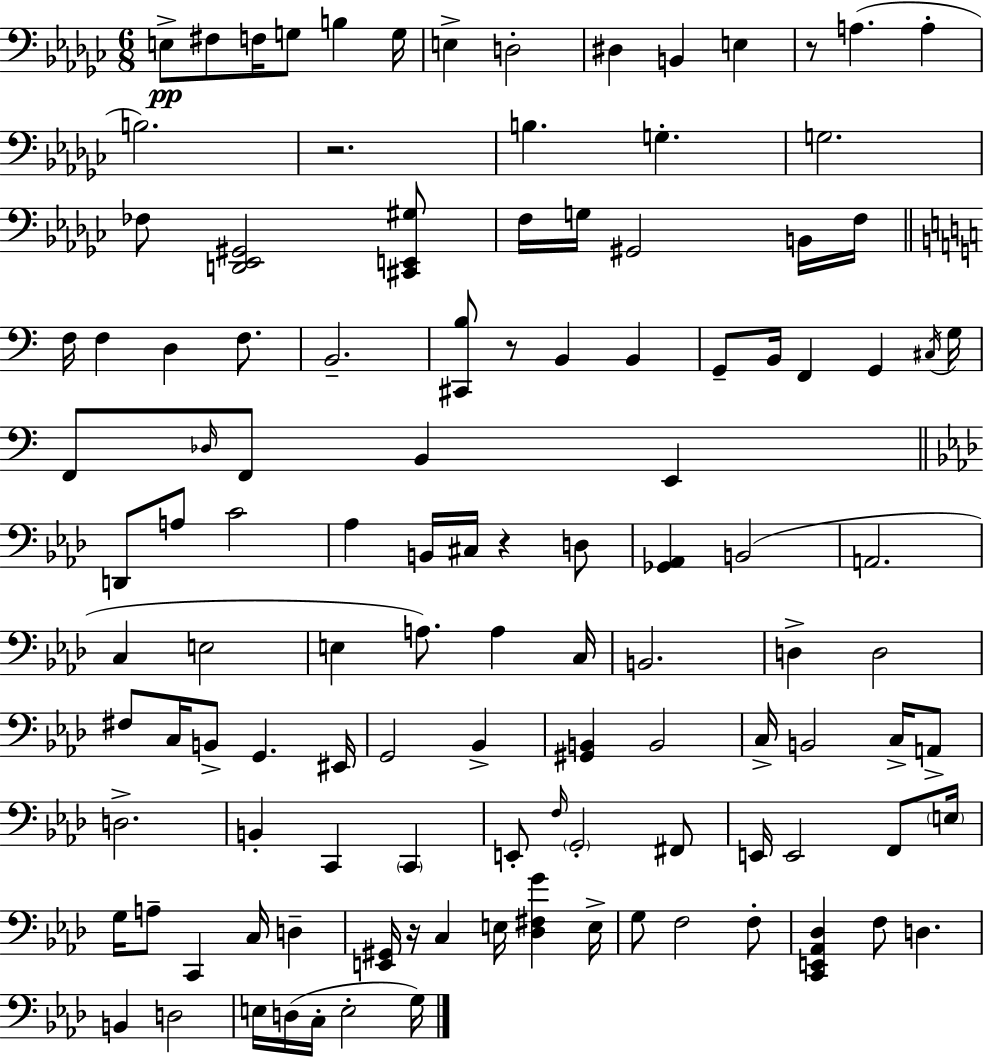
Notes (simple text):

E3/e F#3/e F3/s G3/e B3/q G3/s E3/q D3/h D#3/q B2/q E3/q R/e A3/q. A3/q B3/h. R/h. B3/q. G3/q. G3/h. Fb3/e [D2,Eb2,G#2]/h [C#2,E2,G#3]/e F3/s G3/s G#2/h B2/s F3/s F3/s F3/q D3/q F3/e. B2/h. [C#2,B3]/e R/e B2/q B2/q G2/e B2/s F2/q G2/q {C#3/s} G3/s F2/e {Db3/s} F2/e B2/q E2/q D2/e A3/e C4/h Ab3/q B2/s C#3/s R/q D3/e [Gb2,Ab2]/q B2/h A2/h. C3/q E3/h E3/q A3/e. A3/q C3/s B2/h. D3/q D3/h F#3/e C3/s B2/e G2/q. E#2/s G2/h Bb2/q [G#2,B2]/q B2/h C3/s B2/h C3/s A2/e D3/h. B2/q C2/q C2/q E2/e {F3/s} G2/h F#2/e E2/s E2/h F2/e E3/s G3/s A3/e C2/q C3/s D3/q [E2,G#2]/s R/s C3/q E3/s [Db3,F#3,G4]/q E3/s G3/e F3/h F3/e [C2,E2,Ab2,Db3]/q F3/e D3/q. B2/q D3/h E3/s D3/s C3/s E3/h G3/s